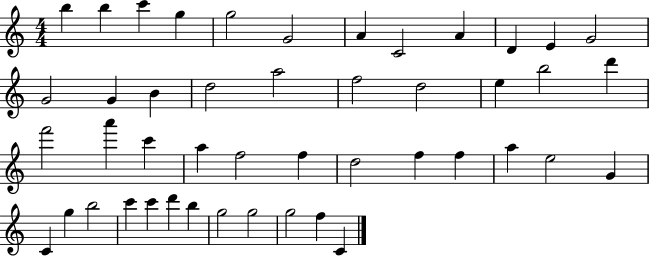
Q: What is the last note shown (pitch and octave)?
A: C4